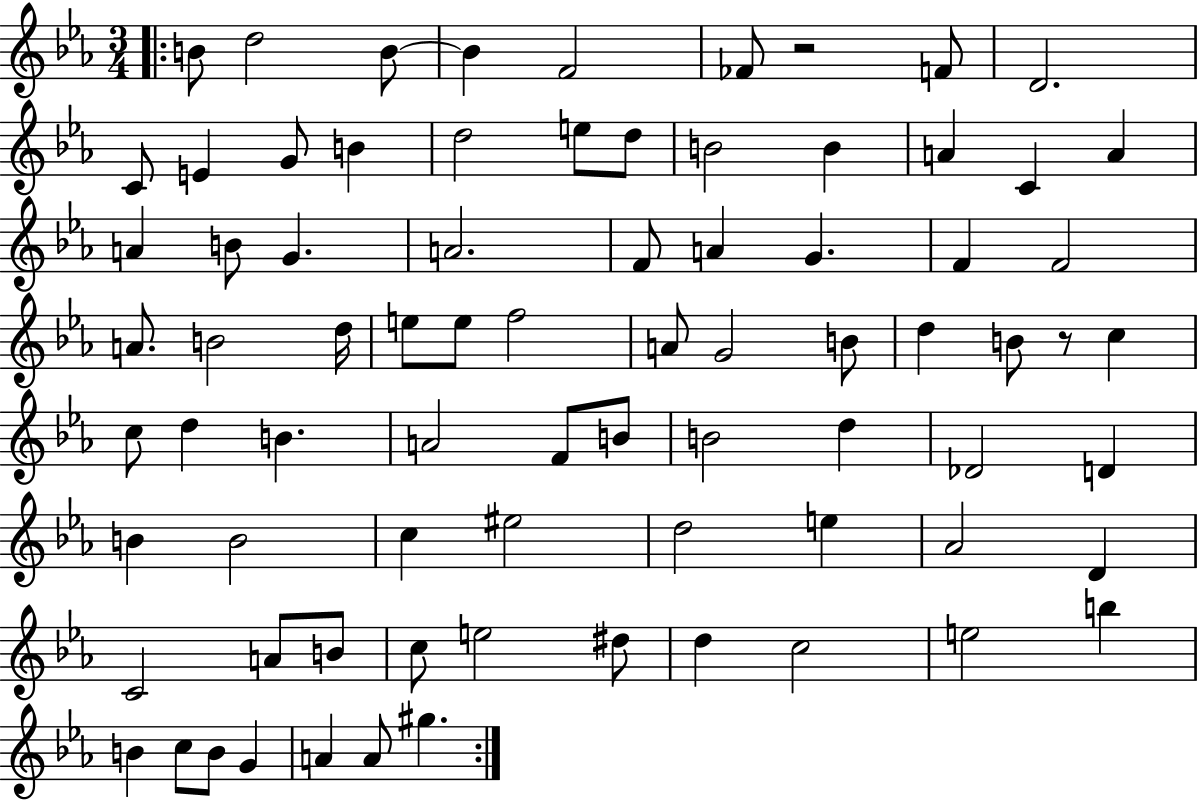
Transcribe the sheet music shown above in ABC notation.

X:1
T:
M:3/4
L:1/8
K:Eb
|: =B d4 =B- | =B2 F4 | _F z4 =F | D6 |
C =E2 G =B2 | d4 =e d | =B4 =B2 | =A2 C2 =A2 |
=A2 =B G3 | =A6 | F =A2 G3 | F2 F4 |
=A3/2 =B4 d/2 | =e =e f4 | =A G4 =B | d2 =B z c2 |
c d2 =B3 | =A4 F =B | =B4 d2 | _D4 =D2 |
=B2 =B4 | c2 ^e4 | d4 =e2 | A4 D2 |
C4 =A =B | c =e4 ^d | d2 c4 | =e4 =b2 |
=B2 c =B G2 | =A2 =A ^g3 :|